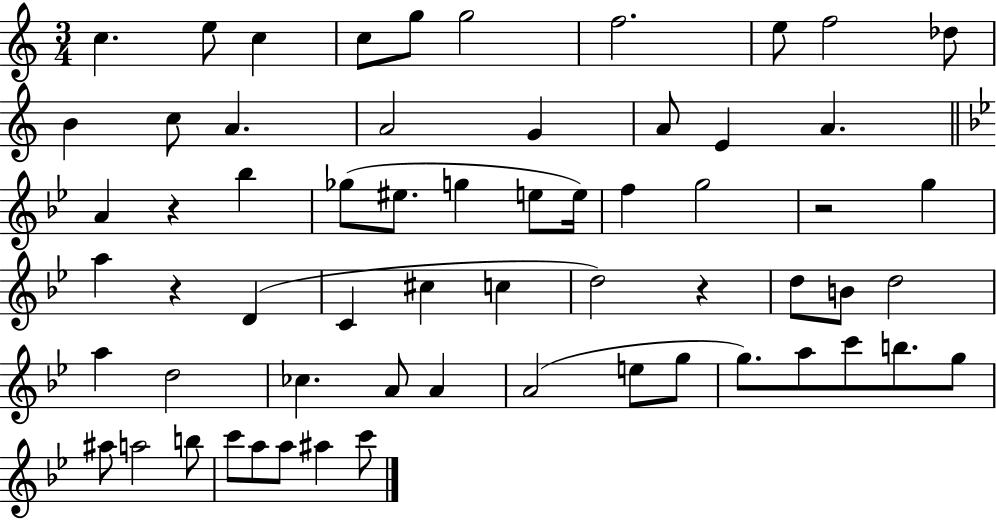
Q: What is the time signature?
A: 3/4